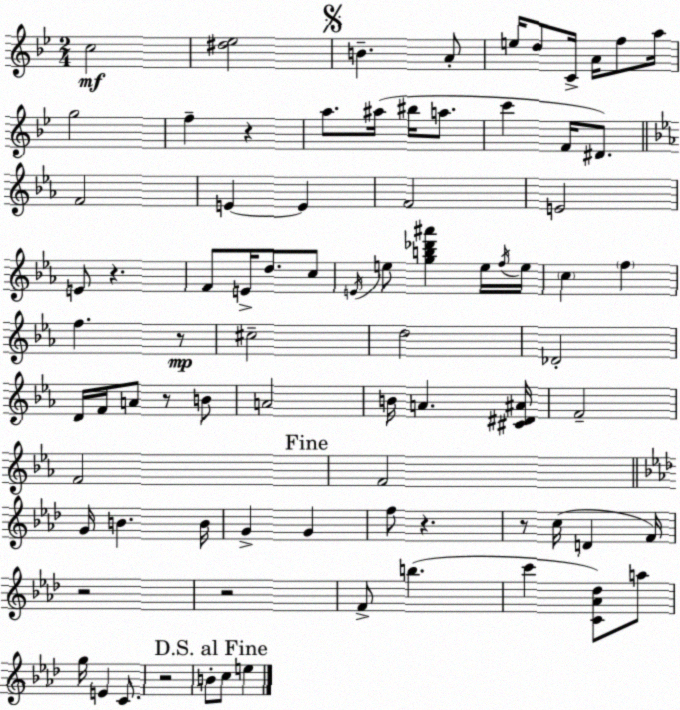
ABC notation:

X:1
T:
M:2/4
L:1/8
K:Bb
!mf!c4 | [^de]4 !segno!| !tenuto!=B3 .A | =e/2 d !accent!C/2 A/2 f a/2 |
g4 | !tenuto!f2 z2 | a3/2 (^a/2 ^b/2 =a3/2 | c'2 F/2 ^D3/2) ||
K:Eb
F4 | =E2- =E2 | F4 | =E4 |
=E z3 | F !accent!=E/2 d3/2 c | {/=E/2} =e [g=b_d'^a']2 =e/2 {/f/2} =e/2 | c2 f2 |
f3 !mp!z | !tenuto!^c4 | d4 | ._D4 |
D/2 F/2 =A z =B | =A4 | =B/2 =A3 [^C^D^A]/2 | !tenuto!F4 |
F4 "^Fine"| F4 ||
K:Fm
G/2 =B3 =B/2 | !accent!G2 G2 | f z3 | z (c/2 =D2 F/2) |
z4 | z4 | !accent!F (=b3 | c'2 [CAd]) =a |
g/2 =E2 C3/2 | z4 | .=B c =e2 "^D.S. al Fine"|]